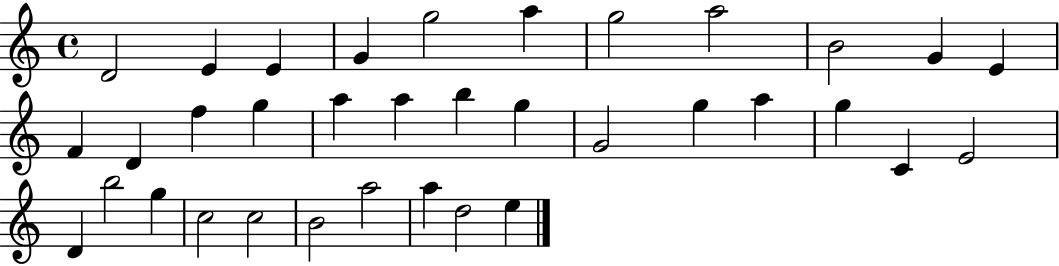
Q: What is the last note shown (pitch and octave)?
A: E5